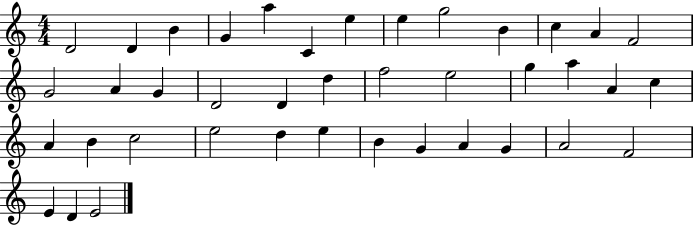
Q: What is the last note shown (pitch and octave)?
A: E4